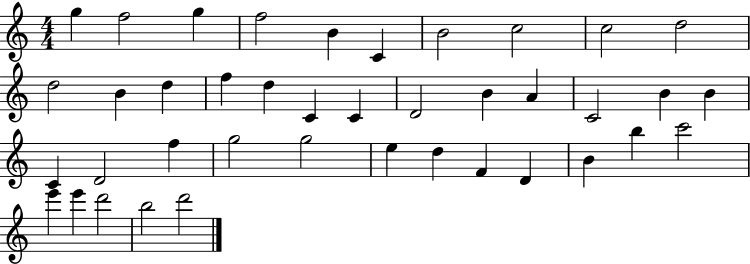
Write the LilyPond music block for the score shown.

{
  \clef treble
  \numericTimeSignature
  \time 4/4
  \key c \major
  g''4 f''2 g''4 | f''2 b'4 c'4 | b'2 c''2 | c''2 d''2 | \break d''2 b'4 d''4 | f''4 d''4 c'4 c'4 | d'2 b'4 a'4 | c'2 b'4 b'4 | \break c'4 d'2 f''4 | g''2 g''2 | e''4 d''4 f'4 d'4 | b'4 b''4 c'''2 | \break e'''4 e'''4 d'''2 | b''2 d'''2 | \bar "|."
}